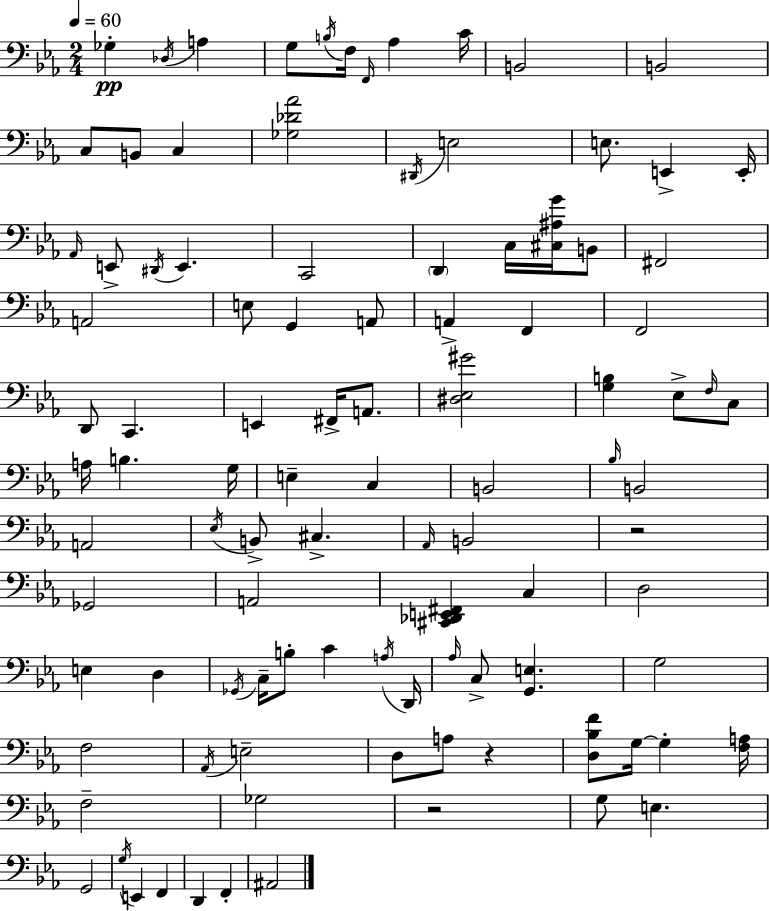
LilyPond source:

{
  \clef bass
  \numericTimeSignature
  \time 2/4
  \key c \minor
  \tempo 4 = 60
  ges4-.\pp \acciaccatura { des16 } a4 | g8 \acciaccatura { b16 } f16 \grace { f,16 } aes4 c'16 | b,2 | b,2 | \break c8 b,8 c4 | <ges des' aes'>2 | \acciaccatura { dis,16 } e2 | e8. e,4-> e,16-. | \break \grace { aes,16 } e,8-> \acciaccatura { dis,16 } e,4. | c,2 | \parenthesize d,4 c16 <cis ais g'>16 b,8 | fis,2 | \break a,2 | e8 g,4 a,8 | a,4-> f,4 | f,2 | \break d,8 c,4. | e,4 fis,16-> a,8. | <dis ees gis'>2 | <g b>4 ees8-> \grace { f16 } c8 | \break a16 b4. g16 | e4-- c4 | b,2 | \grace { bes16 } b,2 | \break a,2 | \acciaccatura { ees16 } b,8-> cis4.-> | \grace { aes,16 } b,2 | r2 | \break ges,2 | a,2 | <cis, des, e, fis,>4 c4 | d2 | \break e4 d4 | \acciaccatura { ges,16 } c16-- b8-. c'4 \acciaccatura { a16 } d,16 | \grace { aes16 } c8-> <g, e>4. | g2 | \break f2 | \acciaccatura { aes,16 } e2-- | d8 a8 r4 | <d bes f'>8 g16~ g4-. <f a>16 | \break f2-- | ges2 | r2 | g8 e4. | \break g,2 | \acciaccatura { g16 } e,4 f,4 | d,4 f,4-. | ais,2 | \break \bar "|."
}